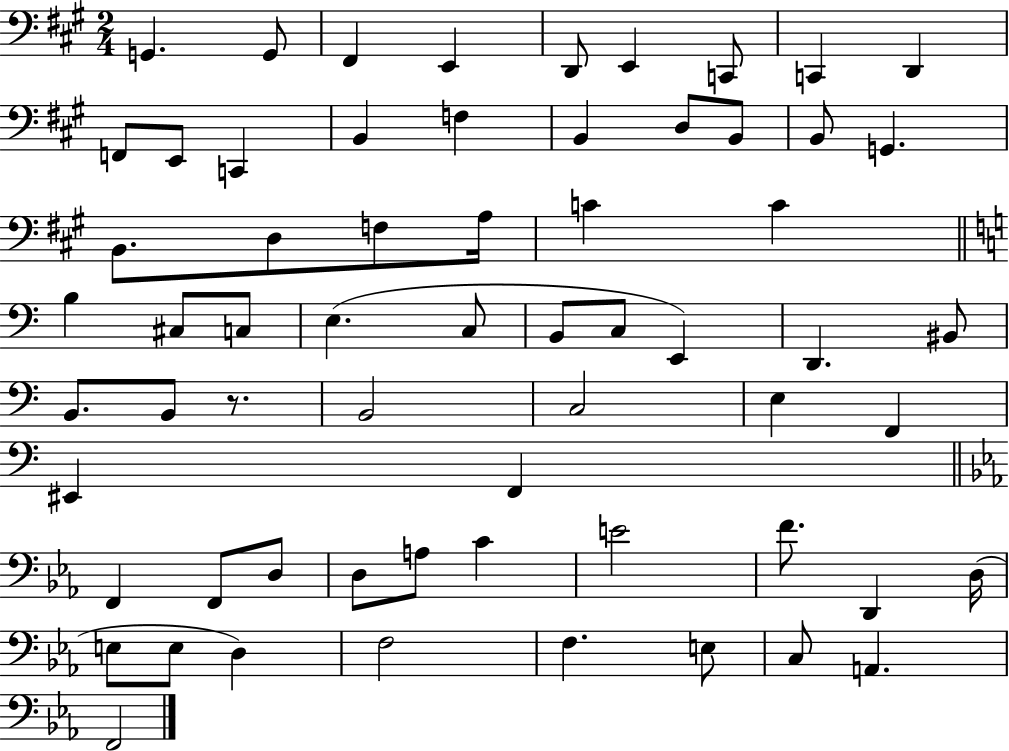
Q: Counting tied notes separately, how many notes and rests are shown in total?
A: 63